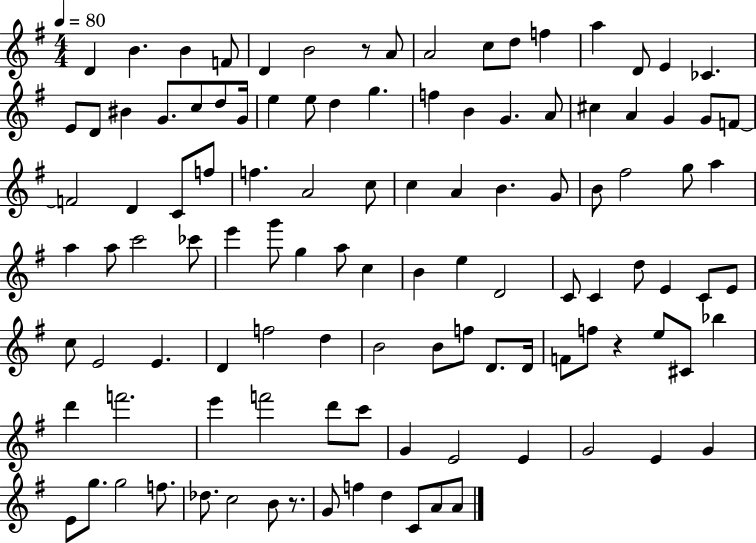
D4/q B4/q. B4/q F4/e D4/q B4/h R/e A4/e A4/h C5/e D5/e F5/q A5/q D4/e E4/q Cb4/q. E4/e D4/e B#4/q G4/e. C5/e D5/e G4/s E5/q E5/e D5/q G5/q. F5/q B4/q G4/q. A4/e C#5/q A4/q G4/q G4/e F4/e F4/h D4/q C4/e F5/e F5/q. A4/h C5/e C5/q A4/q B4/q. G4/e B4/e F#5/h G5/e A5/q A5/q A5/e C6/h Cb6/e E6/q G6/e G5/q A5/e C5/q B4/q E5/q D4/h C4/e C4/q D5/e E4/q C4/e E4/e C5/e E4/h E4/q. D4/q F5/h D5/q B4/h B4/e F5/e D4/e. D4/s F4/e F5/e R/q E5/e C#4/e Bb5/q D6/q F6/h. E6/q F6/h D6/e C6/e G4/q E4/h E4/q G4/h E4/q G4/q E4/e G5/e. G5/h F5/e. Db5/e. C5/h B4/e R/e. G4/e F5/q D5/q C4/e A4/e A4/e